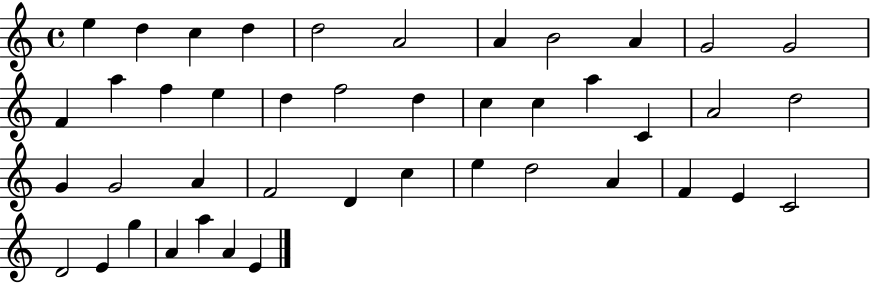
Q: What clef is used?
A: treble